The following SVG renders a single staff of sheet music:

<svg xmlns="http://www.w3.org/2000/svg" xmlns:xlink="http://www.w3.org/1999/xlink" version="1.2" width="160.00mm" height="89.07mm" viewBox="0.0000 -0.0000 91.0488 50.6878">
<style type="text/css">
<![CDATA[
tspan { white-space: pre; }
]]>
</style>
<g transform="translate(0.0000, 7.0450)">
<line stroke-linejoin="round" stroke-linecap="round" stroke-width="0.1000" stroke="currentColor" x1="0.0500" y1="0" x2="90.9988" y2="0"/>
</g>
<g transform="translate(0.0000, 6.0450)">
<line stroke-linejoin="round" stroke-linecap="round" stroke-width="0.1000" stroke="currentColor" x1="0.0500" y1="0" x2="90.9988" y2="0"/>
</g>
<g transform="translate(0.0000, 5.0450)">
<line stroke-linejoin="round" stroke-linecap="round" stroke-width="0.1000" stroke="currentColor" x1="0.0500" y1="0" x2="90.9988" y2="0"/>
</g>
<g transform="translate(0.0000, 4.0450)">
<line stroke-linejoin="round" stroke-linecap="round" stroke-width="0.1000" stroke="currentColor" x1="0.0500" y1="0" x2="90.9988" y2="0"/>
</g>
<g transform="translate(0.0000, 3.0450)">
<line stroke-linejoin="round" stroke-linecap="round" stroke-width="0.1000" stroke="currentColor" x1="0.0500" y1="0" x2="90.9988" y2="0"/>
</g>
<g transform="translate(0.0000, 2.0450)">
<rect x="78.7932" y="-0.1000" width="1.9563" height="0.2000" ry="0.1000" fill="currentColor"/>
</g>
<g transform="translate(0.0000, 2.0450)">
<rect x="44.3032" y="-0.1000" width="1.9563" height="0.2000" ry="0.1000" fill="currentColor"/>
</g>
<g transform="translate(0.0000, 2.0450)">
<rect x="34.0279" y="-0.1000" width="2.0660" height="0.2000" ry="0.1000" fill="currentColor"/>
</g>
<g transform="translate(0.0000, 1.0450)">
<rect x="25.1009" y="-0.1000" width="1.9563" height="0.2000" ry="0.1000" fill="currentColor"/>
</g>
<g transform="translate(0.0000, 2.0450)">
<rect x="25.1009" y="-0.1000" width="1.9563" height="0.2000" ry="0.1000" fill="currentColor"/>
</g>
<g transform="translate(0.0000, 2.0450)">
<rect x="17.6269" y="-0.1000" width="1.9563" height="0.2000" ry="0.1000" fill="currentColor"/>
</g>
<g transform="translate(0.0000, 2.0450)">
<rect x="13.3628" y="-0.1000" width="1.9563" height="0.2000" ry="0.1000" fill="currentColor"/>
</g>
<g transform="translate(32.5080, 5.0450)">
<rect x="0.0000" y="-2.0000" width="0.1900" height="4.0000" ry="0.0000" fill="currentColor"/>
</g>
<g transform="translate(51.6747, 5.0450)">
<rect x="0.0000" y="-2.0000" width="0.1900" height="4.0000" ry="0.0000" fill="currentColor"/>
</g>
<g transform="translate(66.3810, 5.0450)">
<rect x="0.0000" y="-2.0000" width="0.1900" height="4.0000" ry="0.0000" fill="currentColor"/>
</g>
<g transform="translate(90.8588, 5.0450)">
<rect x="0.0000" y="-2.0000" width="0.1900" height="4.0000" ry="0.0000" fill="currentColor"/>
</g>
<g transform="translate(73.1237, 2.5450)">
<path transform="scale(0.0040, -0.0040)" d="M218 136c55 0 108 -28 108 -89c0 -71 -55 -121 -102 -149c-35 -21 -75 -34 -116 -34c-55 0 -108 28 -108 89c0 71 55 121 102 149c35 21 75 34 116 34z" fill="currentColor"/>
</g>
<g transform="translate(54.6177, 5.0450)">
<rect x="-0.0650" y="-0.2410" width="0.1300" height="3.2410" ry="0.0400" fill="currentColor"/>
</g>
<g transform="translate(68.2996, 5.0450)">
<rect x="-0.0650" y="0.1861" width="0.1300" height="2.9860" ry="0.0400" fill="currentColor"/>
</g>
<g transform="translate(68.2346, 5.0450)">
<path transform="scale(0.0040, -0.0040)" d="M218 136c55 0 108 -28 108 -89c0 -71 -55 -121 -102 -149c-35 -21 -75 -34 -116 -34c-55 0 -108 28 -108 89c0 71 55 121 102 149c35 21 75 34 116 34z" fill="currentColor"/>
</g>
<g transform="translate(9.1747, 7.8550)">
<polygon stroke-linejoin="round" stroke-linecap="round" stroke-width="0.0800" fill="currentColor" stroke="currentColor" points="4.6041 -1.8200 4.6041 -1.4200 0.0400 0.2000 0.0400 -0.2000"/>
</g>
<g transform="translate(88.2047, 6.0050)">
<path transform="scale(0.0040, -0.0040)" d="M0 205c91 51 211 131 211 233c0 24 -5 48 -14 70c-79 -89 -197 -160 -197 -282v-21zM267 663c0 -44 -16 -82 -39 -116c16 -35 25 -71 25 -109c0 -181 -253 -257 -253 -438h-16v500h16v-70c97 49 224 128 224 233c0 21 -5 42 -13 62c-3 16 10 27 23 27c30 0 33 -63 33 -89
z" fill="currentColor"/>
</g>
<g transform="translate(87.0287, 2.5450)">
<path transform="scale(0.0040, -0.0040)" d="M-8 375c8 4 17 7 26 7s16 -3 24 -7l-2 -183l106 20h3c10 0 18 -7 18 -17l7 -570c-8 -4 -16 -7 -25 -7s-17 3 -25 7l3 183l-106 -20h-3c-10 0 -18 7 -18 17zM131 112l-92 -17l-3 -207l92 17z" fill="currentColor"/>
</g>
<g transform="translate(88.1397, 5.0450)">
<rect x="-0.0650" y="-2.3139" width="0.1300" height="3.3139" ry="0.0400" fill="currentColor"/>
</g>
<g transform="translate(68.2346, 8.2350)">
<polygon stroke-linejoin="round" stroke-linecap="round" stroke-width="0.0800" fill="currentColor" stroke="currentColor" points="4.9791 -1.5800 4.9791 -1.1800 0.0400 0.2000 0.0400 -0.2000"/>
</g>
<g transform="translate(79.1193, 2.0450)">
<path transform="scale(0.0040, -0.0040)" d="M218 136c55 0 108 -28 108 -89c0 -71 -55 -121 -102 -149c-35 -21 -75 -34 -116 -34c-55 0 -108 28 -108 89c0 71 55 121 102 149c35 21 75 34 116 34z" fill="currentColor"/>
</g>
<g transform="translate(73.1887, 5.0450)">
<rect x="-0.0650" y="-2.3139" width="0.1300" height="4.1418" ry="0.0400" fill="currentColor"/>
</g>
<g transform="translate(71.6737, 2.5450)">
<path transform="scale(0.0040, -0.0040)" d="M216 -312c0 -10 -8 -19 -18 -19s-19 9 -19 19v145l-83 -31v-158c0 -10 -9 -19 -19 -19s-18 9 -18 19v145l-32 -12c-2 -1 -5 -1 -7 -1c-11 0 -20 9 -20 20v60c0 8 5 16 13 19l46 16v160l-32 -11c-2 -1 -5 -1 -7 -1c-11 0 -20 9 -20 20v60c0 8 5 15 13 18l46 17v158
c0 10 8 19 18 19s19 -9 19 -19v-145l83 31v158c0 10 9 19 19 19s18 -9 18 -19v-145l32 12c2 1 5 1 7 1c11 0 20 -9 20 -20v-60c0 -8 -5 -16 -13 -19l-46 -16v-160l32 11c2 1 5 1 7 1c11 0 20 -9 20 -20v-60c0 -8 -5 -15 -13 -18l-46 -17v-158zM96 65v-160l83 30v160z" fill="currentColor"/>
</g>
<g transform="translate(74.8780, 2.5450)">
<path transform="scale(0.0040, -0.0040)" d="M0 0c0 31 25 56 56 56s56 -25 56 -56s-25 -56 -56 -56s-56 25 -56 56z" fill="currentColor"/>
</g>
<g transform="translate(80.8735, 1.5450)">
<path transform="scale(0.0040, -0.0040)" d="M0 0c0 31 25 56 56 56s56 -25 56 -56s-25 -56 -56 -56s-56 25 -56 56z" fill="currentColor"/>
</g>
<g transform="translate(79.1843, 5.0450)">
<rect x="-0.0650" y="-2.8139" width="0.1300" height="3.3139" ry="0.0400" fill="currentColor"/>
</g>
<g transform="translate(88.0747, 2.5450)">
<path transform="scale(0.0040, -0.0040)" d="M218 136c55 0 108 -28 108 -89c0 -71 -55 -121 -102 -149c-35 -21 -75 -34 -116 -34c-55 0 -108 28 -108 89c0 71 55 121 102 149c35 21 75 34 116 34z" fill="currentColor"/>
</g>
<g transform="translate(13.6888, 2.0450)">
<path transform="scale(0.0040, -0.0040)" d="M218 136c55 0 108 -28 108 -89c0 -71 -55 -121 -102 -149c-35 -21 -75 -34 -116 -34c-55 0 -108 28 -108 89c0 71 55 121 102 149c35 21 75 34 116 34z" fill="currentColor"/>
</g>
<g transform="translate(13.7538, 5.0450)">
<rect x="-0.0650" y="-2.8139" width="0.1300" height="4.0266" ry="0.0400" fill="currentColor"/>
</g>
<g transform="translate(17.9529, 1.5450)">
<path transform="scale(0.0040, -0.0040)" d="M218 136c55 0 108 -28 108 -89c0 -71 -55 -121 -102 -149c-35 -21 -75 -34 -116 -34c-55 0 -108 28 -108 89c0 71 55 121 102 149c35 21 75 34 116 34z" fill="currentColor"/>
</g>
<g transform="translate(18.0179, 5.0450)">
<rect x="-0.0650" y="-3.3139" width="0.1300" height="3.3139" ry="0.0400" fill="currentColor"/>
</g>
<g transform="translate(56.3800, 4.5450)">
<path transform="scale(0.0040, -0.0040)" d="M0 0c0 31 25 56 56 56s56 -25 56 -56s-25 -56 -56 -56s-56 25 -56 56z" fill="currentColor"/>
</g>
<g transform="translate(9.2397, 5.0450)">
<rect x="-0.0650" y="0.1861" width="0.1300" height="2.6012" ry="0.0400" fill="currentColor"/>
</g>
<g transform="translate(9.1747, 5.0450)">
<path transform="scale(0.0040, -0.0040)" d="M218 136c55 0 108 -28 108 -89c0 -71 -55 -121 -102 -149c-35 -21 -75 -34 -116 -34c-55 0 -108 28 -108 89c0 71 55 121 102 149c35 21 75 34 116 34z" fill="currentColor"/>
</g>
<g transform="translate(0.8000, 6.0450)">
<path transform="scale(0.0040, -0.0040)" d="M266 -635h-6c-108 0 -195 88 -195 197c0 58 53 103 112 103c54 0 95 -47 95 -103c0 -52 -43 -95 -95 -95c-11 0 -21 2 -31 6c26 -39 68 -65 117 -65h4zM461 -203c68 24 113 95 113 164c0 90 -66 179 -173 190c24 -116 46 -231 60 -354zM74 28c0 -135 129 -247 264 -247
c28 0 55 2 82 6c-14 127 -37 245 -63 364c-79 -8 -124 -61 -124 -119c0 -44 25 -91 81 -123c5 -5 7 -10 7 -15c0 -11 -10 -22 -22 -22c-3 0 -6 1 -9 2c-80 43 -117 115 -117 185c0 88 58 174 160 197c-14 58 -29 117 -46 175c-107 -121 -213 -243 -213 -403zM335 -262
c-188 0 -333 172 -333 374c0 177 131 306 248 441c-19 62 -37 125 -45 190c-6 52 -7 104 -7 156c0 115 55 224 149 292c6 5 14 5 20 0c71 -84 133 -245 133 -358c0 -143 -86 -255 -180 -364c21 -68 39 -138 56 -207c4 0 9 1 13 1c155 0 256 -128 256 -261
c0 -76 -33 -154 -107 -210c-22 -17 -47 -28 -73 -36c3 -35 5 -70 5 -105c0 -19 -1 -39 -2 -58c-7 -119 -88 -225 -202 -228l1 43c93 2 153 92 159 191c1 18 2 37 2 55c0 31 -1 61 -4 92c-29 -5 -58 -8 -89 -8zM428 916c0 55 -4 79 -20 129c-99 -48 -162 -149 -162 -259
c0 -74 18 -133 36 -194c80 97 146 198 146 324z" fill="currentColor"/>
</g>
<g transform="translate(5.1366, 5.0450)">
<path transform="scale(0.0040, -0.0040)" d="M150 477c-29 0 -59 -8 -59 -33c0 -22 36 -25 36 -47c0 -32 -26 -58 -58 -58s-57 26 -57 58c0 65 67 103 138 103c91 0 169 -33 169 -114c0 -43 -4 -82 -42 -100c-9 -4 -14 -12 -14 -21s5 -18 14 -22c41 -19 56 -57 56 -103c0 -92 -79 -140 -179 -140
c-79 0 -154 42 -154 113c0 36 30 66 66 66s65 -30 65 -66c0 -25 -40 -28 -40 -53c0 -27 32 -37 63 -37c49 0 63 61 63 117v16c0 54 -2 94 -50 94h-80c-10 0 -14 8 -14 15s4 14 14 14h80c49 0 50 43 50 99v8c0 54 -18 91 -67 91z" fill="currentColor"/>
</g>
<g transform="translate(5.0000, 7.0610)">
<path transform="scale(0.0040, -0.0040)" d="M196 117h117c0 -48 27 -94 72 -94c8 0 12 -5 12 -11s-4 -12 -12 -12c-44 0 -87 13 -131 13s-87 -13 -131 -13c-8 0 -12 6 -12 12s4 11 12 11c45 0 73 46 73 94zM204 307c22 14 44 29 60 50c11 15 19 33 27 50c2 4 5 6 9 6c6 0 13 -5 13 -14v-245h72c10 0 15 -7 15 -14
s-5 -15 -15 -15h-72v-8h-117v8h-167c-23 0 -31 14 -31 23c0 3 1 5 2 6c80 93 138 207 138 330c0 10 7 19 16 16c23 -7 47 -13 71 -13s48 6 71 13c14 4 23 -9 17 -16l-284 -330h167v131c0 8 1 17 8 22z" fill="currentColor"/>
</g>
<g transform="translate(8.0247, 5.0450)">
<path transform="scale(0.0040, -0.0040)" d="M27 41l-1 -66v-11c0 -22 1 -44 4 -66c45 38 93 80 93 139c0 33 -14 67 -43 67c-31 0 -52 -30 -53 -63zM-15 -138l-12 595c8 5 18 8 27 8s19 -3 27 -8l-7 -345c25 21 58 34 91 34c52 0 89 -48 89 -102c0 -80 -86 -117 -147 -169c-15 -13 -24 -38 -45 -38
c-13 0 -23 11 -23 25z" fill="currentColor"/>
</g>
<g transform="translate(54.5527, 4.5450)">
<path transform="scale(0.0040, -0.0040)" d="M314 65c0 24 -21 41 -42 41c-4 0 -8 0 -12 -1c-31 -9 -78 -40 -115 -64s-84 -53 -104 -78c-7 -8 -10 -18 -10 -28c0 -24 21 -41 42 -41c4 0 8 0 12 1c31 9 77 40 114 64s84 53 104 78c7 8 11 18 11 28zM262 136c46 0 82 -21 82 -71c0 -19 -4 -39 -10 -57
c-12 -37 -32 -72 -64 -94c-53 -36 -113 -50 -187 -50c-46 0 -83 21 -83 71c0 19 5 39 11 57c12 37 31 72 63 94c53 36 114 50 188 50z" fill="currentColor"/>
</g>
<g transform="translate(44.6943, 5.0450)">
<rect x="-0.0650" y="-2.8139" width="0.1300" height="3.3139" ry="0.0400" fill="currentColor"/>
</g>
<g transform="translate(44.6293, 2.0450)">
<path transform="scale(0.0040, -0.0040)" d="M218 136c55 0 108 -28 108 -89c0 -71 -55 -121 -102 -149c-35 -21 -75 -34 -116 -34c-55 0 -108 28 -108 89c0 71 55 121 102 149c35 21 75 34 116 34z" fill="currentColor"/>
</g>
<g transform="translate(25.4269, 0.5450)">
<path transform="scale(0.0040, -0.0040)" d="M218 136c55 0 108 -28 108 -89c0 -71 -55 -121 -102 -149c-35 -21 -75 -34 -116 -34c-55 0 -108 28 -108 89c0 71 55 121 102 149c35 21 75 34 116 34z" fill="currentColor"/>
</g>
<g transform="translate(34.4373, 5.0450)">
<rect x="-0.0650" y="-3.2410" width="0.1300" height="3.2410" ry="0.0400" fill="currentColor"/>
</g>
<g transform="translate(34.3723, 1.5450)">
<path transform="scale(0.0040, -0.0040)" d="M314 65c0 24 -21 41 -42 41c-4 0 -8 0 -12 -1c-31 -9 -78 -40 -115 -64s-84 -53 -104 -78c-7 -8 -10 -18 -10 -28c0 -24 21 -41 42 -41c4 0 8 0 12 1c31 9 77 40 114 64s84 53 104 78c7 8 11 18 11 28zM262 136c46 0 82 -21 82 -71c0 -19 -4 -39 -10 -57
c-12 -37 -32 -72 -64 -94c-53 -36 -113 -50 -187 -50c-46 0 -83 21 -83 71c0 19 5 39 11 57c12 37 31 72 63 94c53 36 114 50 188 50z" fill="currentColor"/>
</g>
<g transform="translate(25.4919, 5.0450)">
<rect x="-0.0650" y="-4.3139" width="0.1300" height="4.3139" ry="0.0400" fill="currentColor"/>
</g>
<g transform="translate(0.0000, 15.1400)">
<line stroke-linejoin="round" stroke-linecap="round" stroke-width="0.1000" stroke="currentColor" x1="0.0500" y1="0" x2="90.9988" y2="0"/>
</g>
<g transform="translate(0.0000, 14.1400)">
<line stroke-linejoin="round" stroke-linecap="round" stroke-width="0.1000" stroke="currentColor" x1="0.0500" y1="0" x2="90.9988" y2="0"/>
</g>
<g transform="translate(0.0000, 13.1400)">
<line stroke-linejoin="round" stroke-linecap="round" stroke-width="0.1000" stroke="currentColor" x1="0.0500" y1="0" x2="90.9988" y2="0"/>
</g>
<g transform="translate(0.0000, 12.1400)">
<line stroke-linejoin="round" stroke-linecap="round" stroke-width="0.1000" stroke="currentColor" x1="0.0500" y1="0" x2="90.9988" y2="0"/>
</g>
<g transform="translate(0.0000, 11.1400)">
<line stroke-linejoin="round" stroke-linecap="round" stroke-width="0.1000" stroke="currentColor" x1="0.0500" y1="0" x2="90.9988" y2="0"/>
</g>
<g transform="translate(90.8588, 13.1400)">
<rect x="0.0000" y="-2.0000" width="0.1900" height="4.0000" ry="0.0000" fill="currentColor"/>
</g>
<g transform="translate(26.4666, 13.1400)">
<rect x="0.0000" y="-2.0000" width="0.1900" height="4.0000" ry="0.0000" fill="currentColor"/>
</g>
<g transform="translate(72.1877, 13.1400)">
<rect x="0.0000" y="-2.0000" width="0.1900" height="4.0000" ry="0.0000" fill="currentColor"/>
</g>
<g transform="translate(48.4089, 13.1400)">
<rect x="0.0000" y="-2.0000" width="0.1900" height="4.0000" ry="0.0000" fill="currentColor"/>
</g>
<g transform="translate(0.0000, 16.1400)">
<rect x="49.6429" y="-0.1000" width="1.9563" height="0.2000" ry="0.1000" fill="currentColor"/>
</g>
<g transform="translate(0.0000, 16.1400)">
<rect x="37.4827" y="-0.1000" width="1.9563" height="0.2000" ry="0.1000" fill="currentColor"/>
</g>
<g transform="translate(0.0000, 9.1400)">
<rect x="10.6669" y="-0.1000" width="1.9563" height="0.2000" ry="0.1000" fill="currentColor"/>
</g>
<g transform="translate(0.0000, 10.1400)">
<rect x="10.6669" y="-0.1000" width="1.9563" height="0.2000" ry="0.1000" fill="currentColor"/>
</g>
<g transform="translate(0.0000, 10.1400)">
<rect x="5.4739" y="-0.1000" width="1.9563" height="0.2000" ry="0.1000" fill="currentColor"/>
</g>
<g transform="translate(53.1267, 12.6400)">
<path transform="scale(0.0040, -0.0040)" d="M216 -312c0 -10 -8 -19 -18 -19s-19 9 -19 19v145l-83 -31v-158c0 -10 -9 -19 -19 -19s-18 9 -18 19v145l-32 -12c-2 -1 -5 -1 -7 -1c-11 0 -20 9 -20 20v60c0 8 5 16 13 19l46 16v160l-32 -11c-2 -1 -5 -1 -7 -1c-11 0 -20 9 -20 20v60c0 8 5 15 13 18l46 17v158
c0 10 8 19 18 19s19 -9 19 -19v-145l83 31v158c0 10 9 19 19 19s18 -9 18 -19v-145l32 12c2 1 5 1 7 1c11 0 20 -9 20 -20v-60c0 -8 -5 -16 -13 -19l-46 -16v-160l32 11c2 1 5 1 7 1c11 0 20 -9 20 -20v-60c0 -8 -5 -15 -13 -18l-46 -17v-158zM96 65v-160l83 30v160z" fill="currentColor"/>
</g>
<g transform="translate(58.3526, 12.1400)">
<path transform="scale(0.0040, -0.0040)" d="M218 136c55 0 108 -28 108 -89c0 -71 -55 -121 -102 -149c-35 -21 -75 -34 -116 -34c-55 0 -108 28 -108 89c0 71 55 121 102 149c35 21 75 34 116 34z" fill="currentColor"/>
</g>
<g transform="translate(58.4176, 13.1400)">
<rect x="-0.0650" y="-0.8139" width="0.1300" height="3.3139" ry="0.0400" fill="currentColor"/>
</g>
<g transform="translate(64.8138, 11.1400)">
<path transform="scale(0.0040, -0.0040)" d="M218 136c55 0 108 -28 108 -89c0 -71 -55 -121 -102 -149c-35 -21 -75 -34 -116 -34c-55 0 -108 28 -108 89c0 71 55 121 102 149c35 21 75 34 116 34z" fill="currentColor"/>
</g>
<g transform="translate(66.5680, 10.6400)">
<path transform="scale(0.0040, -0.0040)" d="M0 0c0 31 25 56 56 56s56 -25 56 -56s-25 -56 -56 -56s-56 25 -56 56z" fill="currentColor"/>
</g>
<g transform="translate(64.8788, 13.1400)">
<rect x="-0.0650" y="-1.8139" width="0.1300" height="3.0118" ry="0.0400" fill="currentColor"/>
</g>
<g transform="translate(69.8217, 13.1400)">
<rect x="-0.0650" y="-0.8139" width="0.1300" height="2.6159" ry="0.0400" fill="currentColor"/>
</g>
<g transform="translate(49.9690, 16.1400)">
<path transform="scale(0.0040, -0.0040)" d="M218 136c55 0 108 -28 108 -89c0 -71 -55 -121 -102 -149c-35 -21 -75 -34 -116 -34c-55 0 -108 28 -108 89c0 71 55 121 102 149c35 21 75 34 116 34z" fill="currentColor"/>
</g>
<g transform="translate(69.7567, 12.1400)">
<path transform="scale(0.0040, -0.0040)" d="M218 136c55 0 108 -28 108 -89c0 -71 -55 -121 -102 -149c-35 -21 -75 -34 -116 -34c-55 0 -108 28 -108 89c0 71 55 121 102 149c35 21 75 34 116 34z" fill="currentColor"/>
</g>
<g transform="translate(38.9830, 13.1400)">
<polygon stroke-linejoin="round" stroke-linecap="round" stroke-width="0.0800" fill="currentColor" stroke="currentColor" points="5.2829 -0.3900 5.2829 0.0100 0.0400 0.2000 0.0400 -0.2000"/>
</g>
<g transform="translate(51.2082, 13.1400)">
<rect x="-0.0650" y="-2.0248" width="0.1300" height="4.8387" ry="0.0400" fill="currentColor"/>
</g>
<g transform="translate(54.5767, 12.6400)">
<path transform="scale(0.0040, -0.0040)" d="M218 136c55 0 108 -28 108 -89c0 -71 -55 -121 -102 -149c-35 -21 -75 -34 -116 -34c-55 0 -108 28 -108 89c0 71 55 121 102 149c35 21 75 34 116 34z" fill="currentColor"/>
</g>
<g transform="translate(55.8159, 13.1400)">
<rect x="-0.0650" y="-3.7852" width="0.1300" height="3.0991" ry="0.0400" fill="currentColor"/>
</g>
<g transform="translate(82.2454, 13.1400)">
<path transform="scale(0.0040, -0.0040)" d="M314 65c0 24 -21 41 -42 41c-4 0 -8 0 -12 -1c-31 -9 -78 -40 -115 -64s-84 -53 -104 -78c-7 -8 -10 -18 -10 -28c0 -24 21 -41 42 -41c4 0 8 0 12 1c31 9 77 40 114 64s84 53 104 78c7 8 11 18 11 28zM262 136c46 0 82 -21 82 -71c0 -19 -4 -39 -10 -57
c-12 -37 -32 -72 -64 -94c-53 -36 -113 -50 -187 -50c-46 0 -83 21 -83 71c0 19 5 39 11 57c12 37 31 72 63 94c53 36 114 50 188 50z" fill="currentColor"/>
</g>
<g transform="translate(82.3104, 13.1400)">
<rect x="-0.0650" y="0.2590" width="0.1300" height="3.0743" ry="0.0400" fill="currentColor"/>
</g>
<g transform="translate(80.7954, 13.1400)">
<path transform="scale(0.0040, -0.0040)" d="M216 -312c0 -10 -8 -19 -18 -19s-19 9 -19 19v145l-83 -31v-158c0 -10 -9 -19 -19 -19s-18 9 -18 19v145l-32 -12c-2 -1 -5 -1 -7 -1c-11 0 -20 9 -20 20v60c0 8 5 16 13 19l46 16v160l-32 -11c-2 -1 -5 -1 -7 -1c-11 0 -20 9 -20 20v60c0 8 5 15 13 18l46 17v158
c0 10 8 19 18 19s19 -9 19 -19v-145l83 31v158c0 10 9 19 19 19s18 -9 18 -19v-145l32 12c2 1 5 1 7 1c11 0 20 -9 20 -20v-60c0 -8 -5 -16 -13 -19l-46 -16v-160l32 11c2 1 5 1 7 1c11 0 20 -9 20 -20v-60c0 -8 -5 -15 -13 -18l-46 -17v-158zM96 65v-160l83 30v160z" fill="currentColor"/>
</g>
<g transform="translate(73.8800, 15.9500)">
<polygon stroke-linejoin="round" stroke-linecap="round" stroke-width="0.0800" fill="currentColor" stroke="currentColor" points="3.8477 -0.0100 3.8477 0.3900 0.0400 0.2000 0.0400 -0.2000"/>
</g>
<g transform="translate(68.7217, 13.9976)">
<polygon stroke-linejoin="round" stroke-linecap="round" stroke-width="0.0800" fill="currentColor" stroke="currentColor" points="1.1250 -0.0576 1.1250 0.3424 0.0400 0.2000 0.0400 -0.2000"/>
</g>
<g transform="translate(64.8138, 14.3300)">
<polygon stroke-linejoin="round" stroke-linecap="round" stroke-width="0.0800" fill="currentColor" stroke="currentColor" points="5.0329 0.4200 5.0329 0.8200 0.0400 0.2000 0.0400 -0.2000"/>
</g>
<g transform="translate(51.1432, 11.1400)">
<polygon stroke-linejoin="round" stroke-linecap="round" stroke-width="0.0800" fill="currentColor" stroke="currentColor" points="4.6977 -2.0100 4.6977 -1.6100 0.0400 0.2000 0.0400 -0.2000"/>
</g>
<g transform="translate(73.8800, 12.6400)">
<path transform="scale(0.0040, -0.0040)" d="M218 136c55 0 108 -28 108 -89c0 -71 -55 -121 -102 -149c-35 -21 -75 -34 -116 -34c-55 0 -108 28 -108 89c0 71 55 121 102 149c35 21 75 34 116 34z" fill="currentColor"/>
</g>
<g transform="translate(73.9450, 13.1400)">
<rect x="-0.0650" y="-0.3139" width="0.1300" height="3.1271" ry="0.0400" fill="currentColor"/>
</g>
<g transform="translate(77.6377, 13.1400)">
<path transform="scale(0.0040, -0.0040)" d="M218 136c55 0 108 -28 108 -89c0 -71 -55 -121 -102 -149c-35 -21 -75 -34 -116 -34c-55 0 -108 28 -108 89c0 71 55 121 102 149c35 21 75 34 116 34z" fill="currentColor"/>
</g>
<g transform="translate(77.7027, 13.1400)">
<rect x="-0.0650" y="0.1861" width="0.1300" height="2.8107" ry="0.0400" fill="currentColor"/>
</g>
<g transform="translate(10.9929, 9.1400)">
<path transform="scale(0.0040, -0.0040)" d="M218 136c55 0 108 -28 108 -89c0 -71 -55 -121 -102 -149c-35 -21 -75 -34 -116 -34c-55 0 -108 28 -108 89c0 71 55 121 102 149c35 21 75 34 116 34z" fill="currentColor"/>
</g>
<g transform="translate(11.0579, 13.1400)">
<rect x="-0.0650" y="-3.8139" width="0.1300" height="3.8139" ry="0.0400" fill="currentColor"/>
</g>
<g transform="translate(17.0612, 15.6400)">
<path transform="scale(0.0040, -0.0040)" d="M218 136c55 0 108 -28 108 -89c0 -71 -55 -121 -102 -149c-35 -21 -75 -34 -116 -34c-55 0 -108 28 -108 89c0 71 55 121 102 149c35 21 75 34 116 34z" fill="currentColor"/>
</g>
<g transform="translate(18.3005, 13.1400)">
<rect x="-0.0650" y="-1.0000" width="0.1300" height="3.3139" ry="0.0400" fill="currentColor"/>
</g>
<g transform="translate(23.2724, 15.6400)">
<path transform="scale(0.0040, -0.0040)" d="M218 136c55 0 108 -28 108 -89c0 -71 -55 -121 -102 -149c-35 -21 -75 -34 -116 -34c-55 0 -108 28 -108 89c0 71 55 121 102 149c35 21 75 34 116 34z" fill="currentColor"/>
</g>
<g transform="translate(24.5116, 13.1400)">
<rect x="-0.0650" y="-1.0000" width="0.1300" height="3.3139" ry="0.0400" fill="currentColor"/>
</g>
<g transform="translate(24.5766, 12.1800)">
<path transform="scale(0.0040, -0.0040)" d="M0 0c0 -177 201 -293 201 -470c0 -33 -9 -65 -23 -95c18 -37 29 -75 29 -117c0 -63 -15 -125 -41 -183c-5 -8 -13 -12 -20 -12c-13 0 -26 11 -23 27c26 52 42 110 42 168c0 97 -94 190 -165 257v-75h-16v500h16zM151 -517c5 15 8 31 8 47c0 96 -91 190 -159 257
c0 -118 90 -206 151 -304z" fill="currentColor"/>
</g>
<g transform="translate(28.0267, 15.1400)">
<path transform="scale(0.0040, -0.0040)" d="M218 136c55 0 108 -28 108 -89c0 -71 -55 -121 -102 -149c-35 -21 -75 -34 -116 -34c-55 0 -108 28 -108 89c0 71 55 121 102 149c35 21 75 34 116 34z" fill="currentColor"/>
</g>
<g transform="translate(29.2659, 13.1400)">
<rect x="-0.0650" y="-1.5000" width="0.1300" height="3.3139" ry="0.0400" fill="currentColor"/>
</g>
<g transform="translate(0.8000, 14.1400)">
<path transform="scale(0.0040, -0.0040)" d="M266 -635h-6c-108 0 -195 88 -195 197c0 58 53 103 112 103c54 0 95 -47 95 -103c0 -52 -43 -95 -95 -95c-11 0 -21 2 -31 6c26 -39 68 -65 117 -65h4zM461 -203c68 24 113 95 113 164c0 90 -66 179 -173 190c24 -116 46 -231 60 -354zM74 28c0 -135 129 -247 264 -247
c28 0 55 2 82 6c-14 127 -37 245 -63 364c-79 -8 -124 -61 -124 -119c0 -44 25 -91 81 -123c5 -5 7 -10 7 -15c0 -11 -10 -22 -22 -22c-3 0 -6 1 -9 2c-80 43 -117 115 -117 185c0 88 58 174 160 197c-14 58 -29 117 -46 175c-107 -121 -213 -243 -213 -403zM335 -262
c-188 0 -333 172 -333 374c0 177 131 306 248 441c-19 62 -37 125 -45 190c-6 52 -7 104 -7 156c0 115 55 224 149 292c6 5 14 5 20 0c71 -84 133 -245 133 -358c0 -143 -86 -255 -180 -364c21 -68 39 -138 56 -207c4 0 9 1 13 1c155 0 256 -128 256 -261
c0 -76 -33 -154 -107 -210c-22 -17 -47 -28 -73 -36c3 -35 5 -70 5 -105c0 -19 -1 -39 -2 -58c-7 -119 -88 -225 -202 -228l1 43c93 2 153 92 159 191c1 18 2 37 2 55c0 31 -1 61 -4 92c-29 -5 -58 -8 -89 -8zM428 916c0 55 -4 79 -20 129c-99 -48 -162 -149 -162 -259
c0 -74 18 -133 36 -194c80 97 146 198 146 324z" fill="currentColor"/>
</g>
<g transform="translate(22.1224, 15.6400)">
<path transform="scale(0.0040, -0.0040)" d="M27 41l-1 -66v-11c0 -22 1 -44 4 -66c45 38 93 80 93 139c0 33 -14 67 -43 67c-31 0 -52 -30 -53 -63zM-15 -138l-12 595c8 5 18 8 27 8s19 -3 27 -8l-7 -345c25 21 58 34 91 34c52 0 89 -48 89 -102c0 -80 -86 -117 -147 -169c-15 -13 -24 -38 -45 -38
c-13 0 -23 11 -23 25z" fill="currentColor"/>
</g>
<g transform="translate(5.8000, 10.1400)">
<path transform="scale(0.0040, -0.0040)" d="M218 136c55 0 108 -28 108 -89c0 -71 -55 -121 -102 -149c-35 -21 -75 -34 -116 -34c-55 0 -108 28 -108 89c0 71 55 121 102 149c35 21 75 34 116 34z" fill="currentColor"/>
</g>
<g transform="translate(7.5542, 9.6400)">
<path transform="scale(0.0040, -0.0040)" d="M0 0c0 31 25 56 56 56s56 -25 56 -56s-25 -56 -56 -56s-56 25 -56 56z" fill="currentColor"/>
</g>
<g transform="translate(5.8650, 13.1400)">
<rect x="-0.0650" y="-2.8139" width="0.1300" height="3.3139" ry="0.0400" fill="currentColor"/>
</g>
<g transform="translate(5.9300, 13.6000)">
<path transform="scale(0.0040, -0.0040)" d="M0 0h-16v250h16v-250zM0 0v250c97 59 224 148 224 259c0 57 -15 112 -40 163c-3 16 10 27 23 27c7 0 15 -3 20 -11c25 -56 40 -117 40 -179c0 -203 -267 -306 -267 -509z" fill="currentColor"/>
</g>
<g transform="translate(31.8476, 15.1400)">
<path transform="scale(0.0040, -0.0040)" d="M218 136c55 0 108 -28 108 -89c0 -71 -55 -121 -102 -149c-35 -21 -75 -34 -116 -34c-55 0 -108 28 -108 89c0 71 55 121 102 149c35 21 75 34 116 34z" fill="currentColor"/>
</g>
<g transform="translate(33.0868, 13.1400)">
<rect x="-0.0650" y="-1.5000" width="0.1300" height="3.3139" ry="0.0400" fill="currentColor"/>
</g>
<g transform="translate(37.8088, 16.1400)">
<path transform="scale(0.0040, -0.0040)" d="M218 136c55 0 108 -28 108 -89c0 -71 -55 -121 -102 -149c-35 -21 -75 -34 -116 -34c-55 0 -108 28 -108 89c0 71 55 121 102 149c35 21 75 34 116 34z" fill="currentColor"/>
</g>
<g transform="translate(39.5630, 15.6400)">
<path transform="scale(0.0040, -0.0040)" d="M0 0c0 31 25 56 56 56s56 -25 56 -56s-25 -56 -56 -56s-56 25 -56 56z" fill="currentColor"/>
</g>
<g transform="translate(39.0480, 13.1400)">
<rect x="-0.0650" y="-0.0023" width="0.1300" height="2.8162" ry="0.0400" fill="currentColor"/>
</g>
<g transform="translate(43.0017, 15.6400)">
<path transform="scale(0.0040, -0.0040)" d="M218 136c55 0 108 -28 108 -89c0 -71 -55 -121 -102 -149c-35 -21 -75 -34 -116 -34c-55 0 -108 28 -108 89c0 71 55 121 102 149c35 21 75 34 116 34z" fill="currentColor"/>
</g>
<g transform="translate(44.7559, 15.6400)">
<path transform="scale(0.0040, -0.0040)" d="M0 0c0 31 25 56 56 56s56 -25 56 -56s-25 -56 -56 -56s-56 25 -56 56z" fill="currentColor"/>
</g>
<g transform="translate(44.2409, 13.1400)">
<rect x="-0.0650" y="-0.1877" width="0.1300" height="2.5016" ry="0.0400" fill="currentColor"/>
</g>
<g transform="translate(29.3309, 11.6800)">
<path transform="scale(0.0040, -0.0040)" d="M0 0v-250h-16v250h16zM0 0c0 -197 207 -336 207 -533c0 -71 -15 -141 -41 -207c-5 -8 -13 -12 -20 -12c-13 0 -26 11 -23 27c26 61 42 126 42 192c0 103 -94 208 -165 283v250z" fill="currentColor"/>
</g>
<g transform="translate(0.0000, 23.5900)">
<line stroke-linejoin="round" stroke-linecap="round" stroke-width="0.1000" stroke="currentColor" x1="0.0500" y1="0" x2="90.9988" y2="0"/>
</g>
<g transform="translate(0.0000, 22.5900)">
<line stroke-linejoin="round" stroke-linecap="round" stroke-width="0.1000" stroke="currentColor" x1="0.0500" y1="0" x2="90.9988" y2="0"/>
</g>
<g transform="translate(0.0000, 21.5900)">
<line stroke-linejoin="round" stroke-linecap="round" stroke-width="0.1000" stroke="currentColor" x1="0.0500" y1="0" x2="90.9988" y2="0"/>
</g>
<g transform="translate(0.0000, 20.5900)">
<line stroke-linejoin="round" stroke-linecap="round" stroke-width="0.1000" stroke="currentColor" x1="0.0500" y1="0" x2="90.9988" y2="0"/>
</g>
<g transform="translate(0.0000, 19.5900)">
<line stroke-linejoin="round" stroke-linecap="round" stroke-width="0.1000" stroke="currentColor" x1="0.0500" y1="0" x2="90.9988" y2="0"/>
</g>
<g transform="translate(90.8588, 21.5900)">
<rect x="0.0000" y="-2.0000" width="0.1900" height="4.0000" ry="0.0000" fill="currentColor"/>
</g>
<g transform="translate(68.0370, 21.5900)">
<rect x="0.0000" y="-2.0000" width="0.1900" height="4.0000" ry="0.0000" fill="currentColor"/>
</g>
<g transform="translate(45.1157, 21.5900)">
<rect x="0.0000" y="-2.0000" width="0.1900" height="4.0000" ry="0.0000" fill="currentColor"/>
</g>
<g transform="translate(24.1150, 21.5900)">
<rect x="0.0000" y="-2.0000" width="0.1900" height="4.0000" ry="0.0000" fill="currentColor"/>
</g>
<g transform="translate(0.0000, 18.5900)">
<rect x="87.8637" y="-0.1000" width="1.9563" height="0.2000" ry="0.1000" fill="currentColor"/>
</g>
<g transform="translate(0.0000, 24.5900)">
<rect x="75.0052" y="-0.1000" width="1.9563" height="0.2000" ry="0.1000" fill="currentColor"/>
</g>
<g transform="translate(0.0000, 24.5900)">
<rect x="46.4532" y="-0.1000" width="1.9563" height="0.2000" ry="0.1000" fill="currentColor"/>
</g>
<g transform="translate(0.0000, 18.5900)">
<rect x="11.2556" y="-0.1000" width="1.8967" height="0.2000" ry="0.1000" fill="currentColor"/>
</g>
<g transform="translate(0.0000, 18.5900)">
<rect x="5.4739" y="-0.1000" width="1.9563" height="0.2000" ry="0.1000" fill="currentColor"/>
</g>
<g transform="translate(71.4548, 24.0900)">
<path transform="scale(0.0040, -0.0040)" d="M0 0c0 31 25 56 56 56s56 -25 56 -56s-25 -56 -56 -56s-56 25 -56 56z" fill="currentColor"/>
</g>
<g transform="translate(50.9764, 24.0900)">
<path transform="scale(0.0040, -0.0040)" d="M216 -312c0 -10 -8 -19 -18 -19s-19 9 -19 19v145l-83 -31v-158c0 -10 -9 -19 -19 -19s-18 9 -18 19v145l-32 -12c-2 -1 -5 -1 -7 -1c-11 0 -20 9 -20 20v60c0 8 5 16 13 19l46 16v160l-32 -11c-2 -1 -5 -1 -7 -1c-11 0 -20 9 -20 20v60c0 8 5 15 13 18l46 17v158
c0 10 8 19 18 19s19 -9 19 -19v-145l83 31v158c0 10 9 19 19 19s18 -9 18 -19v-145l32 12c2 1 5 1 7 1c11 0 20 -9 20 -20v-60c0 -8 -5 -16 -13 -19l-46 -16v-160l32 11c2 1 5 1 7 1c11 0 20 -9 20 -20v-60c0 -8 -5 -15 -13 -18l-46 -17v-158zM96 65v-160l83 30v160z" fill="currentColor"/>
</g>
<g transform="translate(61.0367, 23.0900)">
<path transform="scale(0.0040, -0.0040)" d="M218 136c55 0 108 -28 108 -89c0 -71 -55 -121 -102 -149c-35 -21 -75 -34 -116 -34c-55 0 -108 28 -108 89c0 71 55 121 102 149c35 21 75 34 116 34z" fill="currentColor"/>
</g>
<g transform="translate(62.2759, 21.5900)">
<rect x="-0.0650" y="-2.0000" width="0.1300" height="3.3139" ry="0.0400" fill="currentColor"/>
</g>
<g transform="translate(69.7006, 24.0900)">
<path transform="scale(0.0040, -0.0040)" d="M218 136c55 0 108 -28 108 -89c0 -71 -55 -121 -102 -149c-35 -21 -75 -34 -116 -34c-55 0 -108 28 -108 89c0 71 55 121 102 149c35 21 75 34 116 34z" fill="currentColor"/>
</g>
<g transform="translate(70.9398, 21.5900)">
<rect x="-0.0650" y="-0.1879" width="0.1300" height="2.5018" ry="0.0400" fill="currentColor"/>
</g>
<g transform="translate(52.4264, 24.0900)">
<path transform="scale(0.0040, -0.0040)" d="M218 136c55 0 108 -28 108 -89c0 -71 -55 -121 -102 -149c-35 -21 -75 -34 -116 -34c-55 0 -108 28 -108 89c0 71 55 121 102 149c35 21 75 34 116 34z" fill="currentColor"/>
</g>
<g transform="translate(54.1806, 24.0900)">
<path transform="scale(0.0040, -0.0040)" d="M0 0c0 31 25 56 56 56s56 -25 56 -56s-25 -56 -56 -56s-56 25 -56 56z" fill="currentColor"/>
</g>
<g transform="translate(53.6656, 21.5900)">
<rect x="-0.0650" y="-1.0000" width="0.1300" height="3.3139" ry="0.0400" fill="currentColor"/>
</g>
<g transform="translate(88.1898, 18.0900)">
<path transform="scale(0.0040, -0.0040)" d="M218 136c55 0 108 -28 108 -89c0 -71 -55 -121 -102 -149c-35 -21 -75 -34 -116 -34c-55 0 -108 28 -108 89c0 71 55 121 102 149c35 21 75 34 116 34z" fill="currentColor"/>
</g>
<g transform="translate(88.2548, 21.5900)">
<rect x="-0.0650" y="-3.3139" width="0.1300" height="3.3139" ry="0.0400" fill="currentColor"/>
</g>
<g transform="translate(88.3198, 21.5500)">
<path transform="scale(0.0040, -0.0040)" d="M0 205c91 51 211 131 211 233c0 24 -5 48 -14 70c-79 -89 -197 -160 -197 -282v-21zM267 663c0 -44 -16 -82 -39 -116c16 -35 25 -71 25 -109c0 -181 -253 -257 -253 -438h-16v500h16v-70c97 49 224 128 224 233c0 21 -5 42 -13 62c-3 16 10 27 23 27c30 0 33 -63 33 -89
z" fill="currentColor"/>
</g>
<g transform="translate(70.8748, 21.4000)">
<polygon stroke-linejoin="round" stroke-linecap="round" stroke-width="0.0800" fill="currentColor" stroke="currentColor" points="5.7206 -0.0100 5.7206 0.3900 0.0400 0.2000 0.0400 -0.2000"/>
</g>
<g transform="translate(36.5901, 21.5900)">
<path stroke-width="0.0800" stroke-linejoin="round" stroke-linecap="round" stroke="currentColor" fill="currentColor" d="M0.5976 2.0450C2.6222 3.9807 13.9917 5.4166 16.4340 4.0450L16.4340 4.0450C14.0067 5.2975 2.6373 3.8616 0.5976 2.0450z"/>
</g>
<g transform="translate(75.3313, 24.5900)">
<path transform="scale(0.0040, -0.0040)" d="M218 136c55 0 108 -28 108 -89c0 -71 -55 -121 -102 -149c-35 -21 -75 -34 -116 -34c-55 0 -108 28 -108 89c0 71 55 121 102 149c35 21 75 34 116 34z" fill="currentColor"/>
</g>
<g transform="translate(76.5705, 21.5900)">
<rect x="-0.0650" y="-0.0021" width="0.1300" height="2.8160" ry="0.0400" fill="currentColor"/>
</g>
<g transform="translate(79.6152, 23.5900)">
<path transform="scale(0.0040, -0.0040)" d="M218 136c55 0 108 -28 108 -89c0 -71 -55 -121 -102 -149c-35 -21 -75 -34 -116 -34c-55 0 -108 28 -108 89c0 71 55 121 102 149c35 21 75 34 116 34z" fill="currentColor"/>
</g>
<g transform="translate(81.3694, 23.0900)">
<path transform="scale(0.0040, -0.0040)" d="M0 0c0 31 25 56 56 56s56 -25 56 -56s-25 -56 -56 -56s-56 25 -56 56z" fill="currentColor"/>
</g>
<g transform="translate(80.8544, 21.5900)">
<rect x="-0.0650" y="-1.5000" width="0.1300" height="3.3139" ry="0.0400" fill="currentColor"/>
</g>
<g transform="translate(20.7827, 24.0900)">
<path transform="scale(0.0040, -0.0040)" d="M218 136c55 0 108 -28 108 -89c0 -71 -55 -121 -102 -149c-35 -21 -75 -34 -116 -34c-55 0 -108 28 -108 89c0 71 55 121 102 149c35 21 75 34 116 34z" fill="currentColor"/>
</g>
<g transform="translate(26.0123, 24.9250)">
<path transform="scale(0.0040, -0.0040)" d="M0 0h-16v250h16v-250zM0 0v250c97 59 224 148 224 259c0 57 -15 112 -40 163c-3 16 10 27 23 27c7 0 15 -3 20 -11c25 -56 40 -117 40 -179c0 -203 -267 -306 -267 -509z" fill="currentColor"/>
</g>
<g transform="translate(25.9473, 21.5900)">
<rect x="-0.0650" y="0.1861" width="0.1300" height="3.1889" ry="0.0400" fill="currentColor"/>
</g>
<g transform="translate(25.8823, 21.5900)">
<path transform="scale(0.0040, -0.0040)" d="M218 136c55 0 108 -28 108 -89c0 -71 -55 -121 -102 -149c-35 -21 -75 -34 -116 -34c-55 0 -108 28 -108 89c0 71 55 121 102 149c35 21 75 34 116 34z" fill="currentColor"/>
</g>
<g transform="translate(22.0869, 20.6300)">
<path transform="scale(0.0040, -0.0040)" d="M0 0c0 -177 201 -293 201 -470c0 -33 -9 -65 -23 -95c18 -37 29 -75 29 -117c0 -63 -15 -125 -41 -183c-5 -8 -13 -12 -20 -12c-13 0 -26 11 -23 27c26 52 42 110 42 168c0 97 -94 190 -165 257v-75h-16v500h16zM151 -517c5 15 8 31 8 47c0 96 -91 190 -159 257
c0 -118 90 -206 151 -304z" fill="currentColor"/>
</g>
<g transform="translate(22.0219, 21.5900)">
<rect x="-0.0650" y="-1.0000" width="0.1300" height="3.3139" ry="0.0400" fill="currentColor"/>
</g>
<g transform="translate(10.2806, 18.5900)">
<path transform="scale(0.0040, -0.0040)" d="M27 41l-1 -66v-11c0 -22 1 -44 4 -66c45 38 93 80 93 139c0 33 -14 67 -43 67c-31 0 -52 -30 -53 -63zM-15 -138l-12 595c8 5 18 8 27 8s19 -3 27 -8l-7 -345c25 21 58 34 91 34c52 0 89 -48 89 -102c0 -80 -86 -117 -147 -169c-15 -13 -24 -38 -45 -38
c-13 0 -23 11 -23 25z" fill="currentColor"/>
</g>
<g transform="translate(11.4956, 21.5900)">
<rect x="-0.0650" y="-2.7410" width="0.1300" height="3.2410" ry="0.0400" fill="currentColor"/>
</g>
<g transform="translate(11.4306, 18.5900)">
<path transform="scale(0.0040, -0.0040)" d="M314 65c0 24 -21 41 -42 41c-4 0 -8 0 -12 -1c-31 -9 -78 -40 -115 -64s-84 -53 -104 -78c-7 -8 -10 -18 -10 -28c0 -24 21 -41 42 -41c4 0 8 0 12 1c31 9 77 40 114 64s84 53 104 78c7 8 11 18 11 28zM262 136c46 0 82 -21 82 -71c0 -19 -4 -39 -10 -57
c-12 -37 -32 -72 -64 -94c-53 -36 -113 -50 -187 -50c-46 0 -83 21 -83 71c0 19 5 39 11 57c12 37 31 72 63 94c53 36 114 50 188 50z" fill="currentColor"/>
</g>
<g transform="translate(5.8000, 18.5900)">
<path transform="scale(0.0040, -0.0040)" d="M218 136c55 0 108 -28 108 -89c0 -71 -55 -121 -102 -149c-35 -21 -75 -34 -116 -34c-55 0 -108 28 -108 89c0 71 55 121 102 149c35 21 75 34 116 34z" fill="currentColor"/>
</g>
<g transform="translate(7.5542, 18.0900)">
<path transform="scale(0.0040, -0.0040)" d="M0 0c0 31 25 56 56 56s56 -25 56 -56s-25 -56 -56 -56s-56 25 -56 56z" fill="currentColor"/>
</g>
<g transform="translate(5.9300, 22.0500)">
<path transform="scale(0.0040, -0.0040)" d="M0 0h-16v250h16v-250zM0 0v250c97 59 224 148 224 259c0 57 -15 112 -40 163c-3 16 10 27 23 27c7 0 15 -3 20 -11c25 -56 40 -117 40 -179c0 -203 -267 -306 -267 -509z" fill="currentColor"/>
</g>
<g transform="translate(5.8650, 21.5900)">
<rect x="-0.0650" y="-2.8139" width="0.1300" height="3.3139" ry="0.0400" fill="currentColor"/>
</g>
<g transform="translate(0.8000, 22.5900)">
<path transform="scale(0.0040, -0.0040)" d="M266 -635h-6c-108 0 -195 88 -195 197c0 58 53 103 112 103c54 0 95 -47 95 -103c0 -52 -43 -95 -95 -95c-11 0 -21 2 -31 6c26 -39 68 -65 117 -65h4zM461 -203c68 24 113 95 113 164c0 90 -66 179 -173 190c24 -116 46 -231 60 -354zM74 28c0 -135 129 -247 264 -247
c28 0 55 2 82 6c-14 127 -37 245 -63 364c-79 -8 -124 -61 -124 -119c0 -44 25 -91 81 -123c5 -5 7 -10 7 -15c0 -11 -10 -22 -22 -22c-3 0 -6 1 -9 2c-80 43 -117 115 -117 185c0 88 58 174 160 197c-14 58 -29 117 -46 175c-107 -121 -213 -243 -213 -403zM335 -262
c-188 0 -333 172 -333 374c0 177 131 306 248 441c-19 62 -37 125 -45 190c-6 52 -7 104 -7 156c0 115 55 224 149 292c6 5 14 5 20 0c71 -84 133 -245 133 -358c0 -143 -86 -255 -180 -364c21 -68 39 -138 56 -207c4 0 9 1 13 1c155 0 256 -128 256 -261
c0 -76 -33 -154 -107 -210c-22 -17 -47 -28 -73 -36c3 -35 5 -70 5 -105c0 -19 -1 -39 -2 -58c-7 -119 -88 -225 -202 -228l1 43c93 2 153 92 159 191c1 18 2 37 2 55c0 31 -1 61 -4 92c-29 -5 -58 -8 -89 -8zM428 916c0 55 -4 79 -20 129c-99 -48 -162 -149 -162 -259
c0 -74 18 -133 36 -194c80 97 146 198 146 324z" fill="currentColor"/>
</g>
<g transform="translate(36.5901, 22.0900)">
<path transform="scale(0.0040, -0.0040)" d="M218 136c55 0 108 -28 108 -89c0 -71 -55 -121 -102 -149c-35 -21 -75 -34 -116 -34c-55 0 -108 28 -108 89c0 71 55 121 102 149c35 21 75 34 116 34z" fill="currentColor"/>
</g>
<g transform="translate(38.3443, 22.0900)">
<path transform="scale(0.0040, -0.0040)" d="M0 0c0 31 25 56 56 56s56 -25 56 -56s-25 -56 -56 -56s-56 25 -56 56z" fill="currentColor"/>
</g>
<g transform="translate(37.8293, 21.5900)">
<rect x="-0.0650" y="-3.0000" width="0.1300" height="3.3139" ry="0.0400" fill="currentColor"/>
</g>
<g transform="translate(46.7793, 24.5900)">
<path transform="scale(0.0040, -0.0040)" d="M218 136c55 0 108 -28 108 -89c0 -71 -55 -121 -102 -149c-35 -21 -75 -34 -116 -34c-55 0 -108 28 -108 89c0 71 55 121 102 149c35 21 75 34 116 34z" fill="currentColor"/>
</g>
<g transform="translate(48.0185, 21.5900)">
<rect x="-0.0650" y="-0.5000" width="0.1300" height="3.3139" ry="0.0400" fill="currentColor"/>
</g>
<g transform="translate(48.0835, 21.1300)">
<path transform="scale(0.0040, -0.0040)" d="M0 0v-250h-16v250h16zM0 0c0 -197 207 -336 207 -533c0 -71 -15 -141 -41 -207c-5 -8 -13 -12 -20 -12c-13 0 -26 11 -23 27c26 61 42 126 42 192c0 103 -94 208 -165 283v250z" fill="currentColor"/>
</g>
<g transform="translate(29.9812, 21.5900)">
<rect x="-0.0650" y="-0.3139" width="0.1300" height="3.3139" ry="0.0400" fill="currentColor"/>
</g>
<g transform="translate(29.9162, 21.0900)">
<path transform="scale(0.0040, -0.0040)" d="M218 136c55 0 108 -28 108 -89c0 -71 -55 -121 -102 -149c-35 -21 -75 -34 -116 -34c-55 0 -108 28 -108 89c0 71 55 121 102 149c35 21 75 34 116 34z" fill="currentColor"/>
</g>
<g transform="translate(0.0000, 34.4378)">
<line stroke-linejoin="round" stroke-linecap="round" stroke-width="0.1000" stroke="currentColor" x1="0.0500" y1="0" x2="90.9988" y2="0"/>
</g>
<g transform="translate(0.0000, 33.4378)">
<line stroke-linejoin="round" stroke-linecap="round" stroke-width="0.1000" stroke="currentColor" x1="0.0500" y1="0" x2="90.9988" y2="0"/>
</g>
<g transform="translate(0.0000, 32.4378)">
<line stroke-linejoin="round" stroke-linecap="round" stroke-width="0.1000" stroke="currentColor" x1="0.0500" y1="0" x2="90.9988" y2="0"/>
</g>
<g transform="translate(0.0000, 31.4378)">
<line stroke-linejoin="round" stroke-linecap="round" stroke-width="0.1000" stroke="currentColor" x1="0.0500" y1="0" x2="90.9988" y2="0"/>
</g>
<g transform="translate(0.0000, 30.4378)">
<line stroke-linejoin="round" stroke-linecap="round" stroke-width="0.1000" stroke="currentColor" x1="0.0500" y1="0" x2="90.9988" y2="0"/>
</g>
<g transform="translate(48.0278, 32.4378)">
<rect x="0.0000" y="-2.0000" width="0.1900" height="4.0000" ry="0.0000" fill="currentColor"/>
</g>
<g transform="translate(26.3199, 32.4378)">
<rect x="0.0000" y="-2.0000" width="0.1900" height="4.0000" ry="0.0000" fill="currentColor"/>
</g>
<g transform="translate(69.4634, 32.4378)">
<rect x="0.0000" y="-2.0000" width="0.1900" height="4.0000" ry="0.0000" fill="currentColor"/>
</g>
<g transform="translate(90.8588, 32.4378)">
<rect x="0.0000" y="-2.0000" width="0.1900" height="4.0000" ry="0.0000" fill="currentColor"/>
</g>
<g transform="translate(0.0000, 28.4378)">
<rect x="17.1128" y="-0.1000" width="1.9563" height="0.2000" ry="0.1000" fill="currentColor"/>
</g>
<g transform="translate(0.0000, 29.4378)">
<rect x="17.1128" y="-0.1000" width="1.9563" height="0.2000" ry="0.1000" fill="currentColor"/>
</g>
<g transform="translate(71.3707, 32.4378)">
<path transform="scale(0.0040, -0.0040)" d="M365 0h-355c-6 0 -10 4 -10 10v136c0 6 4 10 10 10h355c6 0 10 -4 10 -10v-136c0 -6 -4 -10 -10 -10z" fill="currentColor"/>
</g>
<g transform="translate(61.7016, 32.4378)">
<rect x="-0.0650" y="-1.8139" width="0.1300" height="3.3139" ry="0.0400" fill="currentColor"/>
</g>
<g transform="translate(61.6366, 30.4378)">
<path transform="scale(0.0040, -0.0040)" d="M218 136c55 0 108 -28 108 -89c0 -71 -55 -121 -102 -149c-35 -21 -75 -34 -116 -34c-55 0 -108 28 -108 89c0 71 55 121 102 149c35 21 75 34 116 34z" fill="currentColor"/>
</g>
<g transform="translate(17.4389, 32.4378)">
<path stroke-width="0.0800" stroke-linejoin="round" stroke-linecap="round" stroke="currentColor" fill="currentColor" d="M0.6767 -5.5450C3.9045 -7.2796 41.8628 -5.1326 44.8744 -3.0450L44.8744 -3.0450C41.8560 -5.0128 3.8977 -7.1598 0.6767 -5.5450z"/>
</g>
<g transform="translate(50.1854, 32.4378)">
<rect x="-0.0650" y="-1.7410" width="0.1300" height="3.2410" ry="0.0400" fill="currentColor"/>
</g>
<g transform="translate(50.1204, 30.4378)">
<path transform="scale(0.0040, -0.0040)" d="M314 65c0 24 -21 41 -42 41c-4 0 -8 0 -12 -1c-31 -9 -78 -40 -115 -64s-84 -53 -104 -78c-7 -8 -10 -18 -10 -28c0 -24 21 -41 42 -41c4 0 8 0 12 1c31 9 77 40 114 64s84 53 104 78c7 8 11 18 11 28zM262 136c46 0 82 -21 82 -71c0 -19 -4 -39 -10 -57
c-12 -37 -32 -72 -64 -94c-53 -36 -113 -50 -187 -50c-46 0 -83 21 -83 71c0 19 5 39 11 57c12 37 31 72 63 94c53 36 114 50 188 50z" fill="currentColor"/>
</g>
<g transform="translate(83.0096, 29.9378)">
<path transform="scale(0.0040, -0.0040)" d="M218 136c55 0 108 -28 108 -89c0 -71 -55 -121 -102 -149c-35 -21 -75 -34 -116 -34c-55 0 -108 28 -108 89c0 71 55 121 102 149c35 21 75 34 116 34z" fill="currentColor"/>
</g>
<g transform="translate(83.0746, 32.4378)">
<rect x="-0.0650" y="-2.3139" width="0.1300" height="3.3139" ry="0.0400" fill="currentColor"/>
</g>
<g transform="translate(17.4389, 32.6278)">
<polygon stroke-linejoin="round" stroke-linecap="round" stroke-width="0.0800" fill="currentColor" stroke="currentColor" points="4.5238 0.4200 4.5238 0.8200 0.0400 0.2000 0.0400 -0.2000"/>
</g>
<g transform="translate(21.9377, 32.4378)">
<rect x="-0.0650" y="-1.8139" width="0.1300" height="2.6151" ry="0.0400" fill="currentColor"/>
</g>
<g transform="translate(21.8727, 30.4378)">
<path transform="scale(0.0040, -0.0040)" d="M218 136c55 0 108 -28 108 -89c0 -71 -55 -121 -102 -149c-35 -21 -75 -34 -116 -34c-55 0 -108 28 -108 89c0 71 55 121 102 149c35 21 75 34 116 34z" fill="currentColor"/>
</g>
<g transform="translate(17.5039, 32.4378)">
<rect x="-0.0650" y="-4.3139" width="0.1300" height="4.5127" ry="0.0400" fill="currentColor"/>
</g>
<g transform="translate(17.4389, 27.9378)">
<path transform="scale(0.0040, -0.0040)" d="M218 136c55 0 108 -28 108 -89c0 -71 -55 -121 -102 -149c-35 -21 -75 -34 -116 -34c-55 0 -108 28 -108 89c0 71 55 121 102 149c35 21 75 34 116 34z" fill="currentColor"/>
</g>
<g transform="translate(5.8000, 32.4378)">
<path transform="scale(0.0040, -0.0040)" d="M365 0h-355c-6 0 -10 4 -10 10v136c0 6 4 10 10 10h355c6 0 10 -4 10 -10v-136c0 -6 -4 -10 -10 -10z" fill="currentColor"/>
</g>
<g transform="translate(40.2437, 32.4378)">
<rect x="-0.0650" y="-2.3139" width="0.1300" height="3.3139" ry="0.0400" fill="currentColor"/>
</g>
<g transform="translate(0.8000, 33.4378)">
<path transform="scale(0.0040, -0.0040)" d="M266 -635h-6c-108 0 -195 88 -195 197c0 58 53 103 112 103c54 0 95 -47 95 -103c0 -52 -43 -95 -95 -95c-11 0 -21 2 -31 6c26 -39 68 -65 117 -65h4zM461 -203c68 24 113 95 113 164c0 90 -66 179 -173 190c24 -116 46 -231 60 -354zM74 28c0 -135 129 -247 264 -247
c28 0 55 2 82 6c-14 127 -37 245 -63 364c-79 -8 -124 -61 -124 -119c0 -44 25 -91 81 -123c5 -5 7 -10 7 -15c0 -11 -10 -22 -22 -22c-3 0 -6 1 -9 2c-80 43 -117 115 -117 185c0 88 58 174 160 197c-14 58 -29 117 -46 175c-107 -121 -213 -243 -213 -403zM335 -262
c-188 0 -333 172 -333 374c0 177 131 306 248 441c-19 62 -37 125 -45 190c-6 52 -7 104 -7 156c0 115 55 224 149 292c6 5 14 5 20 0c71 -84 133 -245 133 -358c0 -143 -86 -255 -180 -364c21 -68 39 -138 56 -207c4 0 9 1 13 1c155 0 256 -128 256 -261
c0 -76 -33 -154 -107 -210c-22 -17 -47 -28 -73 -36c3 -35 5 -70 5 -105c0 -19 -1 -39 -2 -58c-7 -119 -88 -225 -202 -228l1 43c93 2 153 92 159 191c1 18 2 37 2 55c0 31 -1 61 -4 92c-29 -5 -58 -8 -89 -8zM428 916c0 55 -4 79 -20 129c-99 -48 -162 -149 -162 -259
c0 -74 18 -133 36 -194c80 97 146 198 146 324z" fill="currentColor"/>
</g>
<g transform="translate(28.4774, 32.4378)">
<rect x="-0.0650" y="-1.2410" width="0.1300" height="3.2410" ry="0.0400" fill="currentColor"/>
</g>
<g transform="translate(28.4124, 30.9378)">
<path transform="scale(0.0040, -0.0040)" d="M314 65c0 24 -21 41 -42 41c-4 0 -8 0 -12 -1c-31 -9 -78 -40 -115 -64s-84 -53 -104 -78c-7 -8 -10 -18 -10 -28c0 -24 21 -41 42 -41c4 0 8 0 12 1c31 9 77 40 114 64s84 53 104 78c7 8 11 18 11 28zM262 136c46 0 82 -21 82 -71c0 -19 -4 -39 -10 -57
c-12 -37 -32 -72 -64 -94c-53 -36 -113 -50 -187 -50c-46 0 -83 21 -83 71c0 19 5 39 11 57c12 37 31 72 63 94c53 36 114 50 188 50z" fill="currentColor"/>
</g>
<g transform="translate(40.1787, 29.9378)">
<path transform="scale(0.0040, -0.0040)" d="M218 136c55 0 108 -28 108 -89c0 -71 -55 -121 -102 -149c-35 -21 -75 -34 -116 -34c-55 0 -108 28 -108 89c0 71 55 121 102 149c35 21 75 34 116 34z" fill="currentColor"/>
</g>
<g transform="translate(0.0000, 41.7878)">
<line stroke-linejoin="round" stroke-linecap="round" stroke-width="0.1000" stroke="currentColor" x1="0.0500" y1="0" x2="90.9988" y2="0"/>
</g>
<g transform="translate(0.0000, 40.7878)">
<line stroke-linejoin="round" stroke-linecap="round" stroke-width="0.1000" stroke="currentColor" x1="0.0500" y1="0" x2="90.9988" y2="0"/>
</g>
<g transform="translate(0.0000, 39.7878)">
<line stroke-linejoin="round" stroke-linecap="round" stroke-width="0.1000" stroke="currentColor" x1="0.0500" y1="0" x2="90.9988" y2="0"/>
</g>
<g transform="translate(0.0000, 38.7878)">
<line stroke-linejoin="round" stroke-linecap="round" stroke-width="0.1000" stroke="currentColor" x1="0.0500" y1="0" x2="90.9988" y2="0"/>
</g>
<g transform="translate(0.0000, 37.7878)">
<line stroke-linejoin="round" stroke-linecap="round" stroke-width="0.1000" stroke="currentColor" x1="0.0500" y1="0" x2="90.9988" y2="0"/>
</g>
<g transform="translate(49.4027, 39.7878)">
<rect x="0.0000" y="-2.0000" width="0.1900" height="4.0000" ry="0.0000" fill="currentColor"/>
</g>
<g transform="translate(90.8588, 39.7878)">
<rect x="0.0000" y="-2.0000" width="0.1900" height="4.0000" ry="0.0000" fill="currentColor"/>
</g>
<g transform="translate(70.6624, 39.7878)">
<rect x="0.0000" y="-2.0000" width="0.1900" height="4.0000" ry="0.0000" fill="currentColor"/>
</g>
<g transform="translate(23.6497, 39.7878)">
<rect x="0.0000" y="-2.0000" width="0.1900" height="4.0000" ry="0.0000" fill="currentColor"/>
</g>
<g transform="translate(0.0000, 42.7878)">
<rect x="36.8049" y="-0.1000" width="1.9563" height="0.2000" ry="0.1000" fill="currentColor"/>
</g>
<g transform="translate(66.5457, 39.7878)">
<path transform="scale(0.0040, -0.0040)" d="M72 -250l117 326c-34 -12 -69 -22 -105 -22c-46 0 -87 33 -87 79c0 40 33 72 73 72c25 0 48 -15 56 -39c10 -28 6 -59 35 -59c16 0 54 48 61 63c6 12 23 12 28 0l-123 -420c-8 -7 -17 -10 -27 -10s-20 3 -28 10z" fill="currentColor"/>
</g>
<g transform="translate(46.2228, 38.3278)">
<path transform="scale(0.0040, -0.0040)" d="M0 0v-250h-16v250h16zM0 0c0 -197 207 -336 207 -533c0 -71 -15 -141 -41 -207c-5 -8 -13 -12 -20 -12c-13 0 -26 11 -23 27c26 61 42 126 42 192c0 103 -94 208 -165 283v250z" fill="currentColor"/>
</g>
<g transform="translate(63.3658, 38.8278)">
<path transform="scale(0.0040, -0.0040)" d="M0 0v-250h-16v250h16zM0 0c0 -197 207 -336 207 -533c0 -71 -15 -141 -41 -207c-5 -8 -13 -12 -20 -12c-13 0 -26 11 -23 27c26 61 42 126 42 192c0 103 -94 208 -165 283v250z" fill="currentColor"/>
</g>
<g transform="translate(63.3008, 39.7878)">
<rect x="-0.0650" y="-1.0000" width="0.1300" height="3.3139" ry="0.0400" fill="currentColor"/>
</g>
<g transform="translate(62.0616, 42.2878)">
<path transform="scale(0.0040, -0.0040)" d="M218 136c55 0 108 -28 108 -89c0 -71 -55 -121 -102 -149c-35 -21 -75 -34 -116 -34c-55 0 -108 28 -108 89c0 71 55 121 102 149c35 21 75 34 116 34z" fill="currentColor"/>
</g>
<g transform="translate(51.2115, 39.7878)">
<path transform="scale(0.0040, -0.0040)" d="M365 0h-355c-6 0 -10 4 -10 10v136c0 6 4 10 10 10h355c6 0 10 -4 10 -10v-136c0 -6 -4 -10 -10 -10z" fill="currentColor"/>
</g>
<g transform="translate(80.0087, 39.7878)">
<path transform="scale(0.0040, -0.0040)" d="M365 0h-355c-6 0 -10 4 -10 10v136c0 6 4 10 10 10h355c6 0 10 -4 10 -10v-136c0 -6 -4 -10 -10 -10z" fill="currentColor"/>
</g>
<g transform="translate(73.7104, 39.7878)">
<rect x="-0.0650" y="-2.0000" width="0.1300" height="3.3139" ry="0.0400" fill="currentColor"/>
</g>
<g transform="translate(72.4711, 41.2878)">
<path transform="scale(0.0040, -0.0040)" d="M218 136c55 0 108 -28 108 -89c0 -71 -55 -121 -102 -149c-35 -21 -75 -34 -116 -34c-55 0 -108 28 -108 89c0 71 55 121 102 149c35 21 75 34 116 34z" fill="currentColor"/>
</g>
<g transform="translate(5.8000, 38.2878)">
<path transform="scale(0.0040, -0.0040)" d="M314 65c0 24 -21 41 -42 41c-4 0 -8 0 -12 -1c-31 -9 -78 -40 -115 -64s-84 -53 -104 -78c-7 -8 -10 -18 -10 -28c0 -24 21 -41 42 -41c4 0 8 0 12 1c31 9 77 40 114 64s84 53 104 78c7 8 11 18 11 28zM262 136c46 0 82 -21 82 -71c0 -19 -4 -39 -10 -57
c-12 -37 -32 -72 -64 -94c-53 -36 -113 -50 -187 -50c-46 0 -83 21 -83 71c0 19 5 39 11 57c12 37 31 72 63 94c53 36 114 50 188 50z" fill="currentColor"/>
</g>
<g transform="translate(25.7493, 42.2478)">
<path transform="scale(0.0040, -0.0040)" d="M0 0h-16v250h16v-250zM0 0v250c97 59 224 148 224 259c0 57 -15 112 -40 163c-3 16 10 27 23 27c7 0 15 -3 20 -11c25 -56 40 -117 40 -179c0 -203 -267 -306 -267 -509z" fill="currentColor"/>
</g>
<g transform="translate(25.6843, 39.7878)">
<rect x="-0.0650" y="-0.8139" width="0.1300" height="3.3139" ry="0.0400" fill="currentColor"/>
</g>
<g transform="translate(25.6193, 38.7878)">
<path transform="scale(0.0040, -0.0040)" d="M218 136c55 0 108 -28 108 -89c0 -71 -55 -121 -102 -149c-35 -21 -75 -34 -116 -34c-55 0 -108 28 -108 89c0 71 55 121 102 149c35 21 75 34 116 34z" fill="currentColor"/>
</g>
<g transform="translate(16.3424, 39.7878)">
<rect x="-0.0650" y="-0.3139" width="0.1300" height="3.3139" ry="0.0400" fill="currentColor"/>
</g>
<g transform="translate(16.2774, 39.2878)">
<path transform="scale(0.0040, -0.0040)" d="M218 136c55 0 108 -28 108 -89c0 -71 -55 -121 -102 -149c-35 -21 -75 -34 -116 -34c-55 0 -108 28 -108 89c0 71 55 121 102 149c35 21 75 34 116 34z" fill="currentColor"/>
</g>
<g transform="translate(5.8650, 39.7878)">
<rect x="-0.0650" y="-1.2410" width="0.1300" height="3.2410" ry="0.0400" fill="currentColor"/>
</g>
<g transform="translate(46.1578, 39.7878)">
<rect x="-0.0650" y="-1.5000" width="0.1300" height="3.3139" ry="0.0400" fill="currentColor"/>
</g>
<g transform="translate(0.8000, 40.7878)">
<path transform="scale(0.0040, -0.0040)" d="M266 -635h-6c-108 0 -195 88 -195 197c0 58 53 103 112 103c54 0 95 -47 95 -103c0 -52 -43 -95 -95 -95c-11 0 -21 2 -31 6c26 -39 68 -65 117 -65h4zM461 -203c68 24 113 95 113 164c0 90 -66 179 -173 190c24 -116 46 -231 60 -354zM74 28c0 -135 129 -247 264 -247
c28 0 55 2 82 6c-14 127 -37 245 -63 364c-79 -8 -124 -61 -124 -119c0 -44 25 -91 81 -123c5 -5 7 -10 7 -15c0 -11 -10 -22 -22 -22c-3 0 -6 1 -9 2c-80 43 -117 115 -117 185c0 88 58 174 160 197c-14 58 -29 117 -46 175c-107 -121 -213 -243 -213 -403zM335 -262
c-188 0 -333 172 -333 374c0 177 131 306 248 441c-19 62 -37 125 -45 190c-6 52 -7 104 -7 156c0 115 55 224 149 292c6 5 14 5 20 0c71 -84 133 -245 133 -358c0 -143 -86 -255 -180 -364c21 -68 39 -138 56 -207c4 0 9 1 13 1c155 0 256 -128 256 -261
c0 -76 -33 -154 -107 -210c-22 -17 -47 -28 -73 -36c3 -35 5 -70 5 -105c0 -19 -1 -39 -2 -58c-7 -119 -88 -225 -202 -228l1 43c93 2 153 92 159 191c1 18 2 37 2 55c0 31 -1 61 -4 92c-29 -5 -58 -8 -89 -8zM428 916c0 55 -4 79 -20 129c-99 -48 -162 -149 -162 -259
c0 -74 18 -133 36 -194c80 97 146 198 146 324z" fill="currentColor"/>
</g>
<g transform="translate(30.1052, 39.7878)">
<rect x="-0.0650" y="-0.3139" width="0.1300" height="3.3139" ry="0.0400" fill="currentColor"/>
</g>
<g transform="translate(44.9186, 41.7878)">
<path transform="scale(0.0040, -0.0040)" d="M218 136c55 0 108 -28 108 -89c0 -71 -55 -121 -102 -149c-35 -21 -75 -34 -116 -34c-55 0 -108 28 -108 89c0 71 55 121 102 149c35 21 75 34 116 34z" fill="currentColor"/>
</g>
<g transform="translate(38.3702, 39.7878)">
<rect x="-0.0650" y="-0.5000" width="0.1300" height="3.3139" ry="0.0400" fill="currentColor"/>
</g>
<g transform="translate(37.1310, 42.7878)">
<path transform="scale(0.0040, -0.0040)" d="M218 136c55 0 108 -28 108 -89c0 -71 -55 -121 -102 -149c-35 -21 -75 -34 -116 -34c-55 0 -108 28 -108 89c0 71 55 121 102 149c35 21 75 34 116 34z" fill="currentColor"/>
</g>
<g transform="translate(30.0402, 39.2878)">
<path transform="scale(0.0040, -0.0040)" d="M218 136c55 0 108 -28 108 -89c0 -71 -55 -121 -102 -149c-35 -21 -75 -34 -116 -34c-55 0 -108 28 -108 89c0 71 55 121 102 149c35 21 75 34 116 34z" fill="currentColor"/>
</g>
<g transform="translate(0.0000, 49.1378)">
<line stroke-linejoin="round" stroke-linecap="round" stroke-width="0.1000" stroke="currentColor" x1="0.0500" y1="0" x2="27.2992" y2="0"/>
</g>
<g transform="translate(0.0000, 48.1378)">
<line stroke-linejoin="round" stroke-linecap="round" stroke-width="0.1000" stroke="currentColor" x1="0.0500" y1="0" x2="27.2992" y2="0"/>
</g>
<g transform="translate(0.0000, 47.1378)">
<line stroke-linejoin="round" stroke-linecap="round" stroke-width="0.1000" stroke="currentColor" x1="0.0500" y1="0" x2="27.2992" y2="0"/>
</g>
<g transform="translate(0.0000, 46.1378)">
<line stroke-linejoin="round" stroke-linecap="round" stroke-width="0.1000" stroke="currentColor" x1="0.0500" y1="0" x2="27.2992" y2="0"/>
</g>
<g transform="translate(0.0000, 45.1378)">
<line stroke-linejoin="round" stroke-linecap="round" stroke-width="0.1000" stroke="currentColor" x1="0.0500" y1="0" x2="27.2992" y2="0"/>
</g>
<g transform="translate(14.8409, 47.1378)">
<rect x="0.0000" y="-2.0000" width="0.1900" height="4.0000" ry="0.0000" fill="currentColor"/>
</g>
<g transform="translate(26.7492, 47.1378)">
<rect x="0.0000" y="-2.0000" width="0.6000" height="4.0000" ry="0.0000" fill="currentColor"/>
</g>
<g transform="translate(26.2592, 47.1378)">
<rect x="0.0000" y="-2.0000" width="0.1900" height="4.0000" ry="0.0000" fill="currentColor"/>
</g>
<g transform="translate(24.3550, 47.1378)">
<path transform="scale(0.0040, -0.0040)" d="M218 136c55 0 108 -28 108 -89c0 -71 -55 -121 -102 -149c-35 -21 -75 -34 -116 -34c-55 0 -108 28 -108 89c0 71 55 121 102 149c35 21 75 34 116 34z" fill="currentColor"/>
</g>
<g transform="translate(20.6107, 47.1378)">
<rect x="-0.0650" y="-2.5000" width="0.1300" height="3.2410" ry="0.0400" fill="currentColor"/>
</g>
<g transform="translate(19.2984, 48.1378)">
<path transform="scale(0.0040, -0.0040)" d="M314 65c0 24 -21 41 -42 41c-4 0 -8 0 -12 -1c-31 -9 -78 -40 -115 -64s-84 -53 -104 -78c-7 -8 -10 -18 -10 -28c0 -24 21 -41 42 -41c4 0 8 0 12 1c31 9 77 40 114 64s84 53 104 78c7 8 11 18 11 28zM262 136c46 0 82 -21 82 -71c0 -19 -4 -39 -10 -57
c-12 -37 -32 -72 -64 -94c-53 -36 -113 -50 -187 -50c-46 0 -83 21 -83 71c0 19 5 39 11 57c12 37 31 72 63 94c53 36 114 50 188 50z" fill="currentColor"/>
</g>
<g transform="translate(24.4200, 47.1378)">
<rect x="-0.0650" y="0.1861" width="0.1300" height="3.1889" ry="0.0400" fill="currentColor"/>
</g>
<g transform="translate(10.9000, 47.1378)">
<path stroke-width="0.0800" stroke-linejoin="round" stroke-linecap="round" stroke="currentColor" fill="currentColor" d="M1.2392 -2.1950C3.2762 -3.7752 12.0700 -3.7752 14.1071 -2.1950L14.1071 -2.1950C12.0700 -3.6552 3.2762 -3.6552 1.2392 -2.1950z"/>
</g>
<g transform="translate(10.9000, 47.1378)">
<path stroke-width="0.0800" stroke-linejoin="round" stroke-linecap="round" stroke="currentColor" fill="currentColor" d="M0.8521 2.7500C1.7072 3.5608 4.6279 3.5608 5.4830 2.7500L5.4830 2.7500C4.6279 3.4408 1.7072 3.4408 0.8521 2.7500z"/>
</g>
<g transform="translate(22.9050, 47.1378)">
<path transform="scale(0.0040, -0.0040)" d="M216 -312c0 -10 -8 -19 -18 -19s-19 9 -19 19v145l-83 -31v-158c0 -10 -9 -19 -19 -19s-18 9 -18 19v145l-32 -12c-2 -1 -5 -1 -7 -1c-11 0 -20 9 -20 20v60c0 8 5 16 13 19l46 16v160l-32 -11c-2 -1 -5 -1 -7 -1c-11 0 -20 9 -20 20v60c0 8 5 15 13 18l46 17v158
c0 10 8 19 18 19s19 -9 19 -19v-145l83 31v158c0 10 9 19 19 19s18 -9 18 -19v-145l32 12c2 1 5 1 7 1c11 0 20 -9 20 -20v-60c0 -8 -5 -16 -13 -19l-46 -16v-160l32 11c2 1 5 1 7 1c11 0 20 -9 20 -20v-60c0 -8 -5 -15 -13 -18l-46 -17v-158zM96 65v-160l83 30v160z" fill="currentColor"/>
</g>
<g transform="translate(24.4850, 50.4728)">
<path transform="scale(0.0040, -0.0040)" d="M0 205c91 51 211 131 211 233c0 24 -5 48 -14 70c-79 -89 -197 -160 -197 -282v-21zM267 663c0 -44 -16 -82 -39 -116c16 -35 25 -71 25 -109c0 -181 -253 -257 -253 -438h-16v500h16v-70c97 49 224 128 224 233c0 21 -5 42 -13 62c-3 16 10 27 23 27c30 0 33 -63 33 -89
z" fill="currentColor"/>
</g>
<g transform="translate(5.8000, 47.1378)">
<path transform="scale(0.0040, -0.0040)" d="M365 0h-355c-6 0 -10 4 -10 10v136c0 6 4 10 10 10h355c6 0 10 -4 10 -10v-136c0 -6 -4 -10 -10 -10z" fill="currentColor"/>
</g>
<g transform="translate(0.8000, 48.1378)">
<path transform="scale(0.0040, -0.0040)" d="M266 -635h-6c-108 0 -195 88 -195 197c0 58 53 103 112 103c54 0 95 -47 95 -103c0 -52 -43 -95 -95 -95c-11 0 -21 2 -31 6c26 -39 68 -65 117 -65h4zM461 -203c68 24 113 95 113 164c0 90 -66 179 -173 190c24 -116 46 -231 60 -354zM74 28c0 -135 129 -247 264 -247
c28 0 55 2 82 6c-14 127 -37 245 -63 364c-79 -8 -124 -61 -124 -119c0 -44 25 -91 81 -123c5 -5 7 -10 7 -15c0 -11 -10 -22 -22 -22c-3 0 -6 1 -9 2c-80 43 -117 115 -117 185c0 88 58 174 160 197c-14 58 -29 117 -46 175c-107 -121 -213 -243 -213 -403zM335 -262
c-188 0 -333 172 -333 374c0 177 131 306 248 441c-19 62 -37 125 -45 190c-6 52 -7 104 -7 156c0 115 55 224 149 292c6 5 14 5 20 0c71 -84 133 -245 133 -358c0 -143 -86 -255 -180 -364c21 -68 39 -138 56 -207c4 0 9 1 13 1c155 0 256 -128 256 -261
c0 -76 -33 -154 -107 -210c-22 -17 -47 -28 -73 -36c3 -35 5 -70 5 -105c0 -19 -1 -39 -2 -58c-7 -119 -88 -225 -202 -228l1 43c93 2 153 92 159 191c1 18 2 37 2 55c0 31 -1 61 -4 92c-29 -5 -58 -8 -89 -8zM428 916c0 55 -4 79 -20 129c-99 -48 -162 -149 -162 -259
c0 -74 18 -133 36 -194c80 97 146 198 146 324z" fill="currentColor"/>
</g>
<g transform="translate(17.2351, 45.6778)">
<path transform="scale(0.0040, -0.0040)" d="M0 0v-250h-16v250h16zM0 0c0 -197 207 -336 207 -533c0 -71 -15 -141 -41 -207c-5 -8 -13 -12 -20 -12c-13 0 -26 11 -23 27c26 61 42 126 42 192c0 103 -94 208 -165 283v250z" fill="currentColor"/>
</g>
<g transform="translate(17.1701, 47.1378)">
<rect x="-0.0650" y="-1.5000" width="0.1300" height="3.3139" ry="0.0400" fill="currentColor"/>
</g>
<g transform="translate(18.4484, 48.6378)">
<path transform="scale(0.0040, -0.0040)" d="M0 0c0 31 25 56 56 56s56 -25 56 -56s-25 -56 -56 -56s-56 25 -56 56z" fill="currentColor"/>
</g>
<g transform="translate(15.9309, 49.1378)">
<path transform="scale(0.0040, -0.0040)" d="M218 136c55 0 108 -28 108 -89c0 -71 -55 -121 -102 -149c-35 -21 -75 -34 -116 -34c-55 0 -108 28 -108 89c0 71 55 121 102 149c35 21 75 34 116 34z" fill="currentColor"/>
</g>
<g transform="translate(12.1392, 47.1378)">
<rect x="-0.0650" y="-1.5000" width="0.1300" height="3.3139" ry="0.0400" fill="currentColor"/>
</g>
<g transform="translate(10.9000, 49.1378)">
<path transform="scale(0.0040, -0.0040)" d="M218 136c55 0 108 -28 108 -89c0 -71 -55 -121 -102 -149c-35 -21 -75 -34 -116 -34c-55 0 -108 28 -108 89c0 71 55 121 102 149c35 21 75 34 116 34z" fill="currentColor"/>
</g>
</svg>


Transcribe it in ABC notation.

X:1
T:
M:3/4
L:1/8
K:C
_B a =b2 d'2 | b4 a2 | c6 | B ^g3/2 a3 =g/2 |
a3/2 c'2 D2 _D/2 | E E2 C3/2 D3/2 | C ^c d2 f3/2 d/2 | c B ^B4 |
a3/2 _a4 D/2 | B c2 (A3 | C ^D3) F2 | D3/2 C E3 b/2 |
z4 (d' f | e4 g2 | f4 f2) | z4 g2 |
e4 c2 | d c2 C2 E | z4 D z | F2 z4 |
z4 (E2- | E3/2 G4 ^B/2) |]